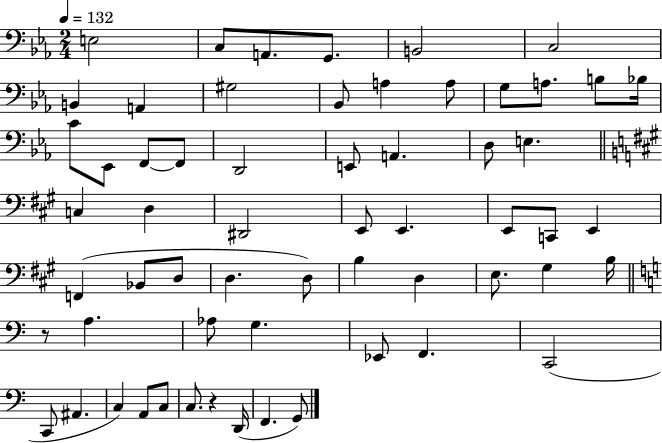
{
  \clef bass
  \numericTimeSignature
  \time 2/4
  \key ees \major
  \tempo 4 = 132
  e2 | c8 a,8. g,8. | b,2 | c2 | \break b,4 a,4 | gis2 | bes,8 a4 a8 | g8 a8. b8 bes16 | \break c'8 ees,8 f,8~ f,8 | d,2 | e,8 a,4. | d8 e4. | \break \bar "||" \break \key a \major c4 d4 | dis,2 | e,8 e,4. | e,8 c,8 e,4 | \break f,4( bes,8 d8 | d4. d8) | b4 d4 | e8. gis4 b16 | \break \bar "||" \break \key c \major r8 a4. | aes8 g4. | ees,8 f,4. | c,2( | \break c,8 ais,4. | c4) a,8 c8 | c8. r4 d,16( | f,4. g,8) | \break \bar "|."
}